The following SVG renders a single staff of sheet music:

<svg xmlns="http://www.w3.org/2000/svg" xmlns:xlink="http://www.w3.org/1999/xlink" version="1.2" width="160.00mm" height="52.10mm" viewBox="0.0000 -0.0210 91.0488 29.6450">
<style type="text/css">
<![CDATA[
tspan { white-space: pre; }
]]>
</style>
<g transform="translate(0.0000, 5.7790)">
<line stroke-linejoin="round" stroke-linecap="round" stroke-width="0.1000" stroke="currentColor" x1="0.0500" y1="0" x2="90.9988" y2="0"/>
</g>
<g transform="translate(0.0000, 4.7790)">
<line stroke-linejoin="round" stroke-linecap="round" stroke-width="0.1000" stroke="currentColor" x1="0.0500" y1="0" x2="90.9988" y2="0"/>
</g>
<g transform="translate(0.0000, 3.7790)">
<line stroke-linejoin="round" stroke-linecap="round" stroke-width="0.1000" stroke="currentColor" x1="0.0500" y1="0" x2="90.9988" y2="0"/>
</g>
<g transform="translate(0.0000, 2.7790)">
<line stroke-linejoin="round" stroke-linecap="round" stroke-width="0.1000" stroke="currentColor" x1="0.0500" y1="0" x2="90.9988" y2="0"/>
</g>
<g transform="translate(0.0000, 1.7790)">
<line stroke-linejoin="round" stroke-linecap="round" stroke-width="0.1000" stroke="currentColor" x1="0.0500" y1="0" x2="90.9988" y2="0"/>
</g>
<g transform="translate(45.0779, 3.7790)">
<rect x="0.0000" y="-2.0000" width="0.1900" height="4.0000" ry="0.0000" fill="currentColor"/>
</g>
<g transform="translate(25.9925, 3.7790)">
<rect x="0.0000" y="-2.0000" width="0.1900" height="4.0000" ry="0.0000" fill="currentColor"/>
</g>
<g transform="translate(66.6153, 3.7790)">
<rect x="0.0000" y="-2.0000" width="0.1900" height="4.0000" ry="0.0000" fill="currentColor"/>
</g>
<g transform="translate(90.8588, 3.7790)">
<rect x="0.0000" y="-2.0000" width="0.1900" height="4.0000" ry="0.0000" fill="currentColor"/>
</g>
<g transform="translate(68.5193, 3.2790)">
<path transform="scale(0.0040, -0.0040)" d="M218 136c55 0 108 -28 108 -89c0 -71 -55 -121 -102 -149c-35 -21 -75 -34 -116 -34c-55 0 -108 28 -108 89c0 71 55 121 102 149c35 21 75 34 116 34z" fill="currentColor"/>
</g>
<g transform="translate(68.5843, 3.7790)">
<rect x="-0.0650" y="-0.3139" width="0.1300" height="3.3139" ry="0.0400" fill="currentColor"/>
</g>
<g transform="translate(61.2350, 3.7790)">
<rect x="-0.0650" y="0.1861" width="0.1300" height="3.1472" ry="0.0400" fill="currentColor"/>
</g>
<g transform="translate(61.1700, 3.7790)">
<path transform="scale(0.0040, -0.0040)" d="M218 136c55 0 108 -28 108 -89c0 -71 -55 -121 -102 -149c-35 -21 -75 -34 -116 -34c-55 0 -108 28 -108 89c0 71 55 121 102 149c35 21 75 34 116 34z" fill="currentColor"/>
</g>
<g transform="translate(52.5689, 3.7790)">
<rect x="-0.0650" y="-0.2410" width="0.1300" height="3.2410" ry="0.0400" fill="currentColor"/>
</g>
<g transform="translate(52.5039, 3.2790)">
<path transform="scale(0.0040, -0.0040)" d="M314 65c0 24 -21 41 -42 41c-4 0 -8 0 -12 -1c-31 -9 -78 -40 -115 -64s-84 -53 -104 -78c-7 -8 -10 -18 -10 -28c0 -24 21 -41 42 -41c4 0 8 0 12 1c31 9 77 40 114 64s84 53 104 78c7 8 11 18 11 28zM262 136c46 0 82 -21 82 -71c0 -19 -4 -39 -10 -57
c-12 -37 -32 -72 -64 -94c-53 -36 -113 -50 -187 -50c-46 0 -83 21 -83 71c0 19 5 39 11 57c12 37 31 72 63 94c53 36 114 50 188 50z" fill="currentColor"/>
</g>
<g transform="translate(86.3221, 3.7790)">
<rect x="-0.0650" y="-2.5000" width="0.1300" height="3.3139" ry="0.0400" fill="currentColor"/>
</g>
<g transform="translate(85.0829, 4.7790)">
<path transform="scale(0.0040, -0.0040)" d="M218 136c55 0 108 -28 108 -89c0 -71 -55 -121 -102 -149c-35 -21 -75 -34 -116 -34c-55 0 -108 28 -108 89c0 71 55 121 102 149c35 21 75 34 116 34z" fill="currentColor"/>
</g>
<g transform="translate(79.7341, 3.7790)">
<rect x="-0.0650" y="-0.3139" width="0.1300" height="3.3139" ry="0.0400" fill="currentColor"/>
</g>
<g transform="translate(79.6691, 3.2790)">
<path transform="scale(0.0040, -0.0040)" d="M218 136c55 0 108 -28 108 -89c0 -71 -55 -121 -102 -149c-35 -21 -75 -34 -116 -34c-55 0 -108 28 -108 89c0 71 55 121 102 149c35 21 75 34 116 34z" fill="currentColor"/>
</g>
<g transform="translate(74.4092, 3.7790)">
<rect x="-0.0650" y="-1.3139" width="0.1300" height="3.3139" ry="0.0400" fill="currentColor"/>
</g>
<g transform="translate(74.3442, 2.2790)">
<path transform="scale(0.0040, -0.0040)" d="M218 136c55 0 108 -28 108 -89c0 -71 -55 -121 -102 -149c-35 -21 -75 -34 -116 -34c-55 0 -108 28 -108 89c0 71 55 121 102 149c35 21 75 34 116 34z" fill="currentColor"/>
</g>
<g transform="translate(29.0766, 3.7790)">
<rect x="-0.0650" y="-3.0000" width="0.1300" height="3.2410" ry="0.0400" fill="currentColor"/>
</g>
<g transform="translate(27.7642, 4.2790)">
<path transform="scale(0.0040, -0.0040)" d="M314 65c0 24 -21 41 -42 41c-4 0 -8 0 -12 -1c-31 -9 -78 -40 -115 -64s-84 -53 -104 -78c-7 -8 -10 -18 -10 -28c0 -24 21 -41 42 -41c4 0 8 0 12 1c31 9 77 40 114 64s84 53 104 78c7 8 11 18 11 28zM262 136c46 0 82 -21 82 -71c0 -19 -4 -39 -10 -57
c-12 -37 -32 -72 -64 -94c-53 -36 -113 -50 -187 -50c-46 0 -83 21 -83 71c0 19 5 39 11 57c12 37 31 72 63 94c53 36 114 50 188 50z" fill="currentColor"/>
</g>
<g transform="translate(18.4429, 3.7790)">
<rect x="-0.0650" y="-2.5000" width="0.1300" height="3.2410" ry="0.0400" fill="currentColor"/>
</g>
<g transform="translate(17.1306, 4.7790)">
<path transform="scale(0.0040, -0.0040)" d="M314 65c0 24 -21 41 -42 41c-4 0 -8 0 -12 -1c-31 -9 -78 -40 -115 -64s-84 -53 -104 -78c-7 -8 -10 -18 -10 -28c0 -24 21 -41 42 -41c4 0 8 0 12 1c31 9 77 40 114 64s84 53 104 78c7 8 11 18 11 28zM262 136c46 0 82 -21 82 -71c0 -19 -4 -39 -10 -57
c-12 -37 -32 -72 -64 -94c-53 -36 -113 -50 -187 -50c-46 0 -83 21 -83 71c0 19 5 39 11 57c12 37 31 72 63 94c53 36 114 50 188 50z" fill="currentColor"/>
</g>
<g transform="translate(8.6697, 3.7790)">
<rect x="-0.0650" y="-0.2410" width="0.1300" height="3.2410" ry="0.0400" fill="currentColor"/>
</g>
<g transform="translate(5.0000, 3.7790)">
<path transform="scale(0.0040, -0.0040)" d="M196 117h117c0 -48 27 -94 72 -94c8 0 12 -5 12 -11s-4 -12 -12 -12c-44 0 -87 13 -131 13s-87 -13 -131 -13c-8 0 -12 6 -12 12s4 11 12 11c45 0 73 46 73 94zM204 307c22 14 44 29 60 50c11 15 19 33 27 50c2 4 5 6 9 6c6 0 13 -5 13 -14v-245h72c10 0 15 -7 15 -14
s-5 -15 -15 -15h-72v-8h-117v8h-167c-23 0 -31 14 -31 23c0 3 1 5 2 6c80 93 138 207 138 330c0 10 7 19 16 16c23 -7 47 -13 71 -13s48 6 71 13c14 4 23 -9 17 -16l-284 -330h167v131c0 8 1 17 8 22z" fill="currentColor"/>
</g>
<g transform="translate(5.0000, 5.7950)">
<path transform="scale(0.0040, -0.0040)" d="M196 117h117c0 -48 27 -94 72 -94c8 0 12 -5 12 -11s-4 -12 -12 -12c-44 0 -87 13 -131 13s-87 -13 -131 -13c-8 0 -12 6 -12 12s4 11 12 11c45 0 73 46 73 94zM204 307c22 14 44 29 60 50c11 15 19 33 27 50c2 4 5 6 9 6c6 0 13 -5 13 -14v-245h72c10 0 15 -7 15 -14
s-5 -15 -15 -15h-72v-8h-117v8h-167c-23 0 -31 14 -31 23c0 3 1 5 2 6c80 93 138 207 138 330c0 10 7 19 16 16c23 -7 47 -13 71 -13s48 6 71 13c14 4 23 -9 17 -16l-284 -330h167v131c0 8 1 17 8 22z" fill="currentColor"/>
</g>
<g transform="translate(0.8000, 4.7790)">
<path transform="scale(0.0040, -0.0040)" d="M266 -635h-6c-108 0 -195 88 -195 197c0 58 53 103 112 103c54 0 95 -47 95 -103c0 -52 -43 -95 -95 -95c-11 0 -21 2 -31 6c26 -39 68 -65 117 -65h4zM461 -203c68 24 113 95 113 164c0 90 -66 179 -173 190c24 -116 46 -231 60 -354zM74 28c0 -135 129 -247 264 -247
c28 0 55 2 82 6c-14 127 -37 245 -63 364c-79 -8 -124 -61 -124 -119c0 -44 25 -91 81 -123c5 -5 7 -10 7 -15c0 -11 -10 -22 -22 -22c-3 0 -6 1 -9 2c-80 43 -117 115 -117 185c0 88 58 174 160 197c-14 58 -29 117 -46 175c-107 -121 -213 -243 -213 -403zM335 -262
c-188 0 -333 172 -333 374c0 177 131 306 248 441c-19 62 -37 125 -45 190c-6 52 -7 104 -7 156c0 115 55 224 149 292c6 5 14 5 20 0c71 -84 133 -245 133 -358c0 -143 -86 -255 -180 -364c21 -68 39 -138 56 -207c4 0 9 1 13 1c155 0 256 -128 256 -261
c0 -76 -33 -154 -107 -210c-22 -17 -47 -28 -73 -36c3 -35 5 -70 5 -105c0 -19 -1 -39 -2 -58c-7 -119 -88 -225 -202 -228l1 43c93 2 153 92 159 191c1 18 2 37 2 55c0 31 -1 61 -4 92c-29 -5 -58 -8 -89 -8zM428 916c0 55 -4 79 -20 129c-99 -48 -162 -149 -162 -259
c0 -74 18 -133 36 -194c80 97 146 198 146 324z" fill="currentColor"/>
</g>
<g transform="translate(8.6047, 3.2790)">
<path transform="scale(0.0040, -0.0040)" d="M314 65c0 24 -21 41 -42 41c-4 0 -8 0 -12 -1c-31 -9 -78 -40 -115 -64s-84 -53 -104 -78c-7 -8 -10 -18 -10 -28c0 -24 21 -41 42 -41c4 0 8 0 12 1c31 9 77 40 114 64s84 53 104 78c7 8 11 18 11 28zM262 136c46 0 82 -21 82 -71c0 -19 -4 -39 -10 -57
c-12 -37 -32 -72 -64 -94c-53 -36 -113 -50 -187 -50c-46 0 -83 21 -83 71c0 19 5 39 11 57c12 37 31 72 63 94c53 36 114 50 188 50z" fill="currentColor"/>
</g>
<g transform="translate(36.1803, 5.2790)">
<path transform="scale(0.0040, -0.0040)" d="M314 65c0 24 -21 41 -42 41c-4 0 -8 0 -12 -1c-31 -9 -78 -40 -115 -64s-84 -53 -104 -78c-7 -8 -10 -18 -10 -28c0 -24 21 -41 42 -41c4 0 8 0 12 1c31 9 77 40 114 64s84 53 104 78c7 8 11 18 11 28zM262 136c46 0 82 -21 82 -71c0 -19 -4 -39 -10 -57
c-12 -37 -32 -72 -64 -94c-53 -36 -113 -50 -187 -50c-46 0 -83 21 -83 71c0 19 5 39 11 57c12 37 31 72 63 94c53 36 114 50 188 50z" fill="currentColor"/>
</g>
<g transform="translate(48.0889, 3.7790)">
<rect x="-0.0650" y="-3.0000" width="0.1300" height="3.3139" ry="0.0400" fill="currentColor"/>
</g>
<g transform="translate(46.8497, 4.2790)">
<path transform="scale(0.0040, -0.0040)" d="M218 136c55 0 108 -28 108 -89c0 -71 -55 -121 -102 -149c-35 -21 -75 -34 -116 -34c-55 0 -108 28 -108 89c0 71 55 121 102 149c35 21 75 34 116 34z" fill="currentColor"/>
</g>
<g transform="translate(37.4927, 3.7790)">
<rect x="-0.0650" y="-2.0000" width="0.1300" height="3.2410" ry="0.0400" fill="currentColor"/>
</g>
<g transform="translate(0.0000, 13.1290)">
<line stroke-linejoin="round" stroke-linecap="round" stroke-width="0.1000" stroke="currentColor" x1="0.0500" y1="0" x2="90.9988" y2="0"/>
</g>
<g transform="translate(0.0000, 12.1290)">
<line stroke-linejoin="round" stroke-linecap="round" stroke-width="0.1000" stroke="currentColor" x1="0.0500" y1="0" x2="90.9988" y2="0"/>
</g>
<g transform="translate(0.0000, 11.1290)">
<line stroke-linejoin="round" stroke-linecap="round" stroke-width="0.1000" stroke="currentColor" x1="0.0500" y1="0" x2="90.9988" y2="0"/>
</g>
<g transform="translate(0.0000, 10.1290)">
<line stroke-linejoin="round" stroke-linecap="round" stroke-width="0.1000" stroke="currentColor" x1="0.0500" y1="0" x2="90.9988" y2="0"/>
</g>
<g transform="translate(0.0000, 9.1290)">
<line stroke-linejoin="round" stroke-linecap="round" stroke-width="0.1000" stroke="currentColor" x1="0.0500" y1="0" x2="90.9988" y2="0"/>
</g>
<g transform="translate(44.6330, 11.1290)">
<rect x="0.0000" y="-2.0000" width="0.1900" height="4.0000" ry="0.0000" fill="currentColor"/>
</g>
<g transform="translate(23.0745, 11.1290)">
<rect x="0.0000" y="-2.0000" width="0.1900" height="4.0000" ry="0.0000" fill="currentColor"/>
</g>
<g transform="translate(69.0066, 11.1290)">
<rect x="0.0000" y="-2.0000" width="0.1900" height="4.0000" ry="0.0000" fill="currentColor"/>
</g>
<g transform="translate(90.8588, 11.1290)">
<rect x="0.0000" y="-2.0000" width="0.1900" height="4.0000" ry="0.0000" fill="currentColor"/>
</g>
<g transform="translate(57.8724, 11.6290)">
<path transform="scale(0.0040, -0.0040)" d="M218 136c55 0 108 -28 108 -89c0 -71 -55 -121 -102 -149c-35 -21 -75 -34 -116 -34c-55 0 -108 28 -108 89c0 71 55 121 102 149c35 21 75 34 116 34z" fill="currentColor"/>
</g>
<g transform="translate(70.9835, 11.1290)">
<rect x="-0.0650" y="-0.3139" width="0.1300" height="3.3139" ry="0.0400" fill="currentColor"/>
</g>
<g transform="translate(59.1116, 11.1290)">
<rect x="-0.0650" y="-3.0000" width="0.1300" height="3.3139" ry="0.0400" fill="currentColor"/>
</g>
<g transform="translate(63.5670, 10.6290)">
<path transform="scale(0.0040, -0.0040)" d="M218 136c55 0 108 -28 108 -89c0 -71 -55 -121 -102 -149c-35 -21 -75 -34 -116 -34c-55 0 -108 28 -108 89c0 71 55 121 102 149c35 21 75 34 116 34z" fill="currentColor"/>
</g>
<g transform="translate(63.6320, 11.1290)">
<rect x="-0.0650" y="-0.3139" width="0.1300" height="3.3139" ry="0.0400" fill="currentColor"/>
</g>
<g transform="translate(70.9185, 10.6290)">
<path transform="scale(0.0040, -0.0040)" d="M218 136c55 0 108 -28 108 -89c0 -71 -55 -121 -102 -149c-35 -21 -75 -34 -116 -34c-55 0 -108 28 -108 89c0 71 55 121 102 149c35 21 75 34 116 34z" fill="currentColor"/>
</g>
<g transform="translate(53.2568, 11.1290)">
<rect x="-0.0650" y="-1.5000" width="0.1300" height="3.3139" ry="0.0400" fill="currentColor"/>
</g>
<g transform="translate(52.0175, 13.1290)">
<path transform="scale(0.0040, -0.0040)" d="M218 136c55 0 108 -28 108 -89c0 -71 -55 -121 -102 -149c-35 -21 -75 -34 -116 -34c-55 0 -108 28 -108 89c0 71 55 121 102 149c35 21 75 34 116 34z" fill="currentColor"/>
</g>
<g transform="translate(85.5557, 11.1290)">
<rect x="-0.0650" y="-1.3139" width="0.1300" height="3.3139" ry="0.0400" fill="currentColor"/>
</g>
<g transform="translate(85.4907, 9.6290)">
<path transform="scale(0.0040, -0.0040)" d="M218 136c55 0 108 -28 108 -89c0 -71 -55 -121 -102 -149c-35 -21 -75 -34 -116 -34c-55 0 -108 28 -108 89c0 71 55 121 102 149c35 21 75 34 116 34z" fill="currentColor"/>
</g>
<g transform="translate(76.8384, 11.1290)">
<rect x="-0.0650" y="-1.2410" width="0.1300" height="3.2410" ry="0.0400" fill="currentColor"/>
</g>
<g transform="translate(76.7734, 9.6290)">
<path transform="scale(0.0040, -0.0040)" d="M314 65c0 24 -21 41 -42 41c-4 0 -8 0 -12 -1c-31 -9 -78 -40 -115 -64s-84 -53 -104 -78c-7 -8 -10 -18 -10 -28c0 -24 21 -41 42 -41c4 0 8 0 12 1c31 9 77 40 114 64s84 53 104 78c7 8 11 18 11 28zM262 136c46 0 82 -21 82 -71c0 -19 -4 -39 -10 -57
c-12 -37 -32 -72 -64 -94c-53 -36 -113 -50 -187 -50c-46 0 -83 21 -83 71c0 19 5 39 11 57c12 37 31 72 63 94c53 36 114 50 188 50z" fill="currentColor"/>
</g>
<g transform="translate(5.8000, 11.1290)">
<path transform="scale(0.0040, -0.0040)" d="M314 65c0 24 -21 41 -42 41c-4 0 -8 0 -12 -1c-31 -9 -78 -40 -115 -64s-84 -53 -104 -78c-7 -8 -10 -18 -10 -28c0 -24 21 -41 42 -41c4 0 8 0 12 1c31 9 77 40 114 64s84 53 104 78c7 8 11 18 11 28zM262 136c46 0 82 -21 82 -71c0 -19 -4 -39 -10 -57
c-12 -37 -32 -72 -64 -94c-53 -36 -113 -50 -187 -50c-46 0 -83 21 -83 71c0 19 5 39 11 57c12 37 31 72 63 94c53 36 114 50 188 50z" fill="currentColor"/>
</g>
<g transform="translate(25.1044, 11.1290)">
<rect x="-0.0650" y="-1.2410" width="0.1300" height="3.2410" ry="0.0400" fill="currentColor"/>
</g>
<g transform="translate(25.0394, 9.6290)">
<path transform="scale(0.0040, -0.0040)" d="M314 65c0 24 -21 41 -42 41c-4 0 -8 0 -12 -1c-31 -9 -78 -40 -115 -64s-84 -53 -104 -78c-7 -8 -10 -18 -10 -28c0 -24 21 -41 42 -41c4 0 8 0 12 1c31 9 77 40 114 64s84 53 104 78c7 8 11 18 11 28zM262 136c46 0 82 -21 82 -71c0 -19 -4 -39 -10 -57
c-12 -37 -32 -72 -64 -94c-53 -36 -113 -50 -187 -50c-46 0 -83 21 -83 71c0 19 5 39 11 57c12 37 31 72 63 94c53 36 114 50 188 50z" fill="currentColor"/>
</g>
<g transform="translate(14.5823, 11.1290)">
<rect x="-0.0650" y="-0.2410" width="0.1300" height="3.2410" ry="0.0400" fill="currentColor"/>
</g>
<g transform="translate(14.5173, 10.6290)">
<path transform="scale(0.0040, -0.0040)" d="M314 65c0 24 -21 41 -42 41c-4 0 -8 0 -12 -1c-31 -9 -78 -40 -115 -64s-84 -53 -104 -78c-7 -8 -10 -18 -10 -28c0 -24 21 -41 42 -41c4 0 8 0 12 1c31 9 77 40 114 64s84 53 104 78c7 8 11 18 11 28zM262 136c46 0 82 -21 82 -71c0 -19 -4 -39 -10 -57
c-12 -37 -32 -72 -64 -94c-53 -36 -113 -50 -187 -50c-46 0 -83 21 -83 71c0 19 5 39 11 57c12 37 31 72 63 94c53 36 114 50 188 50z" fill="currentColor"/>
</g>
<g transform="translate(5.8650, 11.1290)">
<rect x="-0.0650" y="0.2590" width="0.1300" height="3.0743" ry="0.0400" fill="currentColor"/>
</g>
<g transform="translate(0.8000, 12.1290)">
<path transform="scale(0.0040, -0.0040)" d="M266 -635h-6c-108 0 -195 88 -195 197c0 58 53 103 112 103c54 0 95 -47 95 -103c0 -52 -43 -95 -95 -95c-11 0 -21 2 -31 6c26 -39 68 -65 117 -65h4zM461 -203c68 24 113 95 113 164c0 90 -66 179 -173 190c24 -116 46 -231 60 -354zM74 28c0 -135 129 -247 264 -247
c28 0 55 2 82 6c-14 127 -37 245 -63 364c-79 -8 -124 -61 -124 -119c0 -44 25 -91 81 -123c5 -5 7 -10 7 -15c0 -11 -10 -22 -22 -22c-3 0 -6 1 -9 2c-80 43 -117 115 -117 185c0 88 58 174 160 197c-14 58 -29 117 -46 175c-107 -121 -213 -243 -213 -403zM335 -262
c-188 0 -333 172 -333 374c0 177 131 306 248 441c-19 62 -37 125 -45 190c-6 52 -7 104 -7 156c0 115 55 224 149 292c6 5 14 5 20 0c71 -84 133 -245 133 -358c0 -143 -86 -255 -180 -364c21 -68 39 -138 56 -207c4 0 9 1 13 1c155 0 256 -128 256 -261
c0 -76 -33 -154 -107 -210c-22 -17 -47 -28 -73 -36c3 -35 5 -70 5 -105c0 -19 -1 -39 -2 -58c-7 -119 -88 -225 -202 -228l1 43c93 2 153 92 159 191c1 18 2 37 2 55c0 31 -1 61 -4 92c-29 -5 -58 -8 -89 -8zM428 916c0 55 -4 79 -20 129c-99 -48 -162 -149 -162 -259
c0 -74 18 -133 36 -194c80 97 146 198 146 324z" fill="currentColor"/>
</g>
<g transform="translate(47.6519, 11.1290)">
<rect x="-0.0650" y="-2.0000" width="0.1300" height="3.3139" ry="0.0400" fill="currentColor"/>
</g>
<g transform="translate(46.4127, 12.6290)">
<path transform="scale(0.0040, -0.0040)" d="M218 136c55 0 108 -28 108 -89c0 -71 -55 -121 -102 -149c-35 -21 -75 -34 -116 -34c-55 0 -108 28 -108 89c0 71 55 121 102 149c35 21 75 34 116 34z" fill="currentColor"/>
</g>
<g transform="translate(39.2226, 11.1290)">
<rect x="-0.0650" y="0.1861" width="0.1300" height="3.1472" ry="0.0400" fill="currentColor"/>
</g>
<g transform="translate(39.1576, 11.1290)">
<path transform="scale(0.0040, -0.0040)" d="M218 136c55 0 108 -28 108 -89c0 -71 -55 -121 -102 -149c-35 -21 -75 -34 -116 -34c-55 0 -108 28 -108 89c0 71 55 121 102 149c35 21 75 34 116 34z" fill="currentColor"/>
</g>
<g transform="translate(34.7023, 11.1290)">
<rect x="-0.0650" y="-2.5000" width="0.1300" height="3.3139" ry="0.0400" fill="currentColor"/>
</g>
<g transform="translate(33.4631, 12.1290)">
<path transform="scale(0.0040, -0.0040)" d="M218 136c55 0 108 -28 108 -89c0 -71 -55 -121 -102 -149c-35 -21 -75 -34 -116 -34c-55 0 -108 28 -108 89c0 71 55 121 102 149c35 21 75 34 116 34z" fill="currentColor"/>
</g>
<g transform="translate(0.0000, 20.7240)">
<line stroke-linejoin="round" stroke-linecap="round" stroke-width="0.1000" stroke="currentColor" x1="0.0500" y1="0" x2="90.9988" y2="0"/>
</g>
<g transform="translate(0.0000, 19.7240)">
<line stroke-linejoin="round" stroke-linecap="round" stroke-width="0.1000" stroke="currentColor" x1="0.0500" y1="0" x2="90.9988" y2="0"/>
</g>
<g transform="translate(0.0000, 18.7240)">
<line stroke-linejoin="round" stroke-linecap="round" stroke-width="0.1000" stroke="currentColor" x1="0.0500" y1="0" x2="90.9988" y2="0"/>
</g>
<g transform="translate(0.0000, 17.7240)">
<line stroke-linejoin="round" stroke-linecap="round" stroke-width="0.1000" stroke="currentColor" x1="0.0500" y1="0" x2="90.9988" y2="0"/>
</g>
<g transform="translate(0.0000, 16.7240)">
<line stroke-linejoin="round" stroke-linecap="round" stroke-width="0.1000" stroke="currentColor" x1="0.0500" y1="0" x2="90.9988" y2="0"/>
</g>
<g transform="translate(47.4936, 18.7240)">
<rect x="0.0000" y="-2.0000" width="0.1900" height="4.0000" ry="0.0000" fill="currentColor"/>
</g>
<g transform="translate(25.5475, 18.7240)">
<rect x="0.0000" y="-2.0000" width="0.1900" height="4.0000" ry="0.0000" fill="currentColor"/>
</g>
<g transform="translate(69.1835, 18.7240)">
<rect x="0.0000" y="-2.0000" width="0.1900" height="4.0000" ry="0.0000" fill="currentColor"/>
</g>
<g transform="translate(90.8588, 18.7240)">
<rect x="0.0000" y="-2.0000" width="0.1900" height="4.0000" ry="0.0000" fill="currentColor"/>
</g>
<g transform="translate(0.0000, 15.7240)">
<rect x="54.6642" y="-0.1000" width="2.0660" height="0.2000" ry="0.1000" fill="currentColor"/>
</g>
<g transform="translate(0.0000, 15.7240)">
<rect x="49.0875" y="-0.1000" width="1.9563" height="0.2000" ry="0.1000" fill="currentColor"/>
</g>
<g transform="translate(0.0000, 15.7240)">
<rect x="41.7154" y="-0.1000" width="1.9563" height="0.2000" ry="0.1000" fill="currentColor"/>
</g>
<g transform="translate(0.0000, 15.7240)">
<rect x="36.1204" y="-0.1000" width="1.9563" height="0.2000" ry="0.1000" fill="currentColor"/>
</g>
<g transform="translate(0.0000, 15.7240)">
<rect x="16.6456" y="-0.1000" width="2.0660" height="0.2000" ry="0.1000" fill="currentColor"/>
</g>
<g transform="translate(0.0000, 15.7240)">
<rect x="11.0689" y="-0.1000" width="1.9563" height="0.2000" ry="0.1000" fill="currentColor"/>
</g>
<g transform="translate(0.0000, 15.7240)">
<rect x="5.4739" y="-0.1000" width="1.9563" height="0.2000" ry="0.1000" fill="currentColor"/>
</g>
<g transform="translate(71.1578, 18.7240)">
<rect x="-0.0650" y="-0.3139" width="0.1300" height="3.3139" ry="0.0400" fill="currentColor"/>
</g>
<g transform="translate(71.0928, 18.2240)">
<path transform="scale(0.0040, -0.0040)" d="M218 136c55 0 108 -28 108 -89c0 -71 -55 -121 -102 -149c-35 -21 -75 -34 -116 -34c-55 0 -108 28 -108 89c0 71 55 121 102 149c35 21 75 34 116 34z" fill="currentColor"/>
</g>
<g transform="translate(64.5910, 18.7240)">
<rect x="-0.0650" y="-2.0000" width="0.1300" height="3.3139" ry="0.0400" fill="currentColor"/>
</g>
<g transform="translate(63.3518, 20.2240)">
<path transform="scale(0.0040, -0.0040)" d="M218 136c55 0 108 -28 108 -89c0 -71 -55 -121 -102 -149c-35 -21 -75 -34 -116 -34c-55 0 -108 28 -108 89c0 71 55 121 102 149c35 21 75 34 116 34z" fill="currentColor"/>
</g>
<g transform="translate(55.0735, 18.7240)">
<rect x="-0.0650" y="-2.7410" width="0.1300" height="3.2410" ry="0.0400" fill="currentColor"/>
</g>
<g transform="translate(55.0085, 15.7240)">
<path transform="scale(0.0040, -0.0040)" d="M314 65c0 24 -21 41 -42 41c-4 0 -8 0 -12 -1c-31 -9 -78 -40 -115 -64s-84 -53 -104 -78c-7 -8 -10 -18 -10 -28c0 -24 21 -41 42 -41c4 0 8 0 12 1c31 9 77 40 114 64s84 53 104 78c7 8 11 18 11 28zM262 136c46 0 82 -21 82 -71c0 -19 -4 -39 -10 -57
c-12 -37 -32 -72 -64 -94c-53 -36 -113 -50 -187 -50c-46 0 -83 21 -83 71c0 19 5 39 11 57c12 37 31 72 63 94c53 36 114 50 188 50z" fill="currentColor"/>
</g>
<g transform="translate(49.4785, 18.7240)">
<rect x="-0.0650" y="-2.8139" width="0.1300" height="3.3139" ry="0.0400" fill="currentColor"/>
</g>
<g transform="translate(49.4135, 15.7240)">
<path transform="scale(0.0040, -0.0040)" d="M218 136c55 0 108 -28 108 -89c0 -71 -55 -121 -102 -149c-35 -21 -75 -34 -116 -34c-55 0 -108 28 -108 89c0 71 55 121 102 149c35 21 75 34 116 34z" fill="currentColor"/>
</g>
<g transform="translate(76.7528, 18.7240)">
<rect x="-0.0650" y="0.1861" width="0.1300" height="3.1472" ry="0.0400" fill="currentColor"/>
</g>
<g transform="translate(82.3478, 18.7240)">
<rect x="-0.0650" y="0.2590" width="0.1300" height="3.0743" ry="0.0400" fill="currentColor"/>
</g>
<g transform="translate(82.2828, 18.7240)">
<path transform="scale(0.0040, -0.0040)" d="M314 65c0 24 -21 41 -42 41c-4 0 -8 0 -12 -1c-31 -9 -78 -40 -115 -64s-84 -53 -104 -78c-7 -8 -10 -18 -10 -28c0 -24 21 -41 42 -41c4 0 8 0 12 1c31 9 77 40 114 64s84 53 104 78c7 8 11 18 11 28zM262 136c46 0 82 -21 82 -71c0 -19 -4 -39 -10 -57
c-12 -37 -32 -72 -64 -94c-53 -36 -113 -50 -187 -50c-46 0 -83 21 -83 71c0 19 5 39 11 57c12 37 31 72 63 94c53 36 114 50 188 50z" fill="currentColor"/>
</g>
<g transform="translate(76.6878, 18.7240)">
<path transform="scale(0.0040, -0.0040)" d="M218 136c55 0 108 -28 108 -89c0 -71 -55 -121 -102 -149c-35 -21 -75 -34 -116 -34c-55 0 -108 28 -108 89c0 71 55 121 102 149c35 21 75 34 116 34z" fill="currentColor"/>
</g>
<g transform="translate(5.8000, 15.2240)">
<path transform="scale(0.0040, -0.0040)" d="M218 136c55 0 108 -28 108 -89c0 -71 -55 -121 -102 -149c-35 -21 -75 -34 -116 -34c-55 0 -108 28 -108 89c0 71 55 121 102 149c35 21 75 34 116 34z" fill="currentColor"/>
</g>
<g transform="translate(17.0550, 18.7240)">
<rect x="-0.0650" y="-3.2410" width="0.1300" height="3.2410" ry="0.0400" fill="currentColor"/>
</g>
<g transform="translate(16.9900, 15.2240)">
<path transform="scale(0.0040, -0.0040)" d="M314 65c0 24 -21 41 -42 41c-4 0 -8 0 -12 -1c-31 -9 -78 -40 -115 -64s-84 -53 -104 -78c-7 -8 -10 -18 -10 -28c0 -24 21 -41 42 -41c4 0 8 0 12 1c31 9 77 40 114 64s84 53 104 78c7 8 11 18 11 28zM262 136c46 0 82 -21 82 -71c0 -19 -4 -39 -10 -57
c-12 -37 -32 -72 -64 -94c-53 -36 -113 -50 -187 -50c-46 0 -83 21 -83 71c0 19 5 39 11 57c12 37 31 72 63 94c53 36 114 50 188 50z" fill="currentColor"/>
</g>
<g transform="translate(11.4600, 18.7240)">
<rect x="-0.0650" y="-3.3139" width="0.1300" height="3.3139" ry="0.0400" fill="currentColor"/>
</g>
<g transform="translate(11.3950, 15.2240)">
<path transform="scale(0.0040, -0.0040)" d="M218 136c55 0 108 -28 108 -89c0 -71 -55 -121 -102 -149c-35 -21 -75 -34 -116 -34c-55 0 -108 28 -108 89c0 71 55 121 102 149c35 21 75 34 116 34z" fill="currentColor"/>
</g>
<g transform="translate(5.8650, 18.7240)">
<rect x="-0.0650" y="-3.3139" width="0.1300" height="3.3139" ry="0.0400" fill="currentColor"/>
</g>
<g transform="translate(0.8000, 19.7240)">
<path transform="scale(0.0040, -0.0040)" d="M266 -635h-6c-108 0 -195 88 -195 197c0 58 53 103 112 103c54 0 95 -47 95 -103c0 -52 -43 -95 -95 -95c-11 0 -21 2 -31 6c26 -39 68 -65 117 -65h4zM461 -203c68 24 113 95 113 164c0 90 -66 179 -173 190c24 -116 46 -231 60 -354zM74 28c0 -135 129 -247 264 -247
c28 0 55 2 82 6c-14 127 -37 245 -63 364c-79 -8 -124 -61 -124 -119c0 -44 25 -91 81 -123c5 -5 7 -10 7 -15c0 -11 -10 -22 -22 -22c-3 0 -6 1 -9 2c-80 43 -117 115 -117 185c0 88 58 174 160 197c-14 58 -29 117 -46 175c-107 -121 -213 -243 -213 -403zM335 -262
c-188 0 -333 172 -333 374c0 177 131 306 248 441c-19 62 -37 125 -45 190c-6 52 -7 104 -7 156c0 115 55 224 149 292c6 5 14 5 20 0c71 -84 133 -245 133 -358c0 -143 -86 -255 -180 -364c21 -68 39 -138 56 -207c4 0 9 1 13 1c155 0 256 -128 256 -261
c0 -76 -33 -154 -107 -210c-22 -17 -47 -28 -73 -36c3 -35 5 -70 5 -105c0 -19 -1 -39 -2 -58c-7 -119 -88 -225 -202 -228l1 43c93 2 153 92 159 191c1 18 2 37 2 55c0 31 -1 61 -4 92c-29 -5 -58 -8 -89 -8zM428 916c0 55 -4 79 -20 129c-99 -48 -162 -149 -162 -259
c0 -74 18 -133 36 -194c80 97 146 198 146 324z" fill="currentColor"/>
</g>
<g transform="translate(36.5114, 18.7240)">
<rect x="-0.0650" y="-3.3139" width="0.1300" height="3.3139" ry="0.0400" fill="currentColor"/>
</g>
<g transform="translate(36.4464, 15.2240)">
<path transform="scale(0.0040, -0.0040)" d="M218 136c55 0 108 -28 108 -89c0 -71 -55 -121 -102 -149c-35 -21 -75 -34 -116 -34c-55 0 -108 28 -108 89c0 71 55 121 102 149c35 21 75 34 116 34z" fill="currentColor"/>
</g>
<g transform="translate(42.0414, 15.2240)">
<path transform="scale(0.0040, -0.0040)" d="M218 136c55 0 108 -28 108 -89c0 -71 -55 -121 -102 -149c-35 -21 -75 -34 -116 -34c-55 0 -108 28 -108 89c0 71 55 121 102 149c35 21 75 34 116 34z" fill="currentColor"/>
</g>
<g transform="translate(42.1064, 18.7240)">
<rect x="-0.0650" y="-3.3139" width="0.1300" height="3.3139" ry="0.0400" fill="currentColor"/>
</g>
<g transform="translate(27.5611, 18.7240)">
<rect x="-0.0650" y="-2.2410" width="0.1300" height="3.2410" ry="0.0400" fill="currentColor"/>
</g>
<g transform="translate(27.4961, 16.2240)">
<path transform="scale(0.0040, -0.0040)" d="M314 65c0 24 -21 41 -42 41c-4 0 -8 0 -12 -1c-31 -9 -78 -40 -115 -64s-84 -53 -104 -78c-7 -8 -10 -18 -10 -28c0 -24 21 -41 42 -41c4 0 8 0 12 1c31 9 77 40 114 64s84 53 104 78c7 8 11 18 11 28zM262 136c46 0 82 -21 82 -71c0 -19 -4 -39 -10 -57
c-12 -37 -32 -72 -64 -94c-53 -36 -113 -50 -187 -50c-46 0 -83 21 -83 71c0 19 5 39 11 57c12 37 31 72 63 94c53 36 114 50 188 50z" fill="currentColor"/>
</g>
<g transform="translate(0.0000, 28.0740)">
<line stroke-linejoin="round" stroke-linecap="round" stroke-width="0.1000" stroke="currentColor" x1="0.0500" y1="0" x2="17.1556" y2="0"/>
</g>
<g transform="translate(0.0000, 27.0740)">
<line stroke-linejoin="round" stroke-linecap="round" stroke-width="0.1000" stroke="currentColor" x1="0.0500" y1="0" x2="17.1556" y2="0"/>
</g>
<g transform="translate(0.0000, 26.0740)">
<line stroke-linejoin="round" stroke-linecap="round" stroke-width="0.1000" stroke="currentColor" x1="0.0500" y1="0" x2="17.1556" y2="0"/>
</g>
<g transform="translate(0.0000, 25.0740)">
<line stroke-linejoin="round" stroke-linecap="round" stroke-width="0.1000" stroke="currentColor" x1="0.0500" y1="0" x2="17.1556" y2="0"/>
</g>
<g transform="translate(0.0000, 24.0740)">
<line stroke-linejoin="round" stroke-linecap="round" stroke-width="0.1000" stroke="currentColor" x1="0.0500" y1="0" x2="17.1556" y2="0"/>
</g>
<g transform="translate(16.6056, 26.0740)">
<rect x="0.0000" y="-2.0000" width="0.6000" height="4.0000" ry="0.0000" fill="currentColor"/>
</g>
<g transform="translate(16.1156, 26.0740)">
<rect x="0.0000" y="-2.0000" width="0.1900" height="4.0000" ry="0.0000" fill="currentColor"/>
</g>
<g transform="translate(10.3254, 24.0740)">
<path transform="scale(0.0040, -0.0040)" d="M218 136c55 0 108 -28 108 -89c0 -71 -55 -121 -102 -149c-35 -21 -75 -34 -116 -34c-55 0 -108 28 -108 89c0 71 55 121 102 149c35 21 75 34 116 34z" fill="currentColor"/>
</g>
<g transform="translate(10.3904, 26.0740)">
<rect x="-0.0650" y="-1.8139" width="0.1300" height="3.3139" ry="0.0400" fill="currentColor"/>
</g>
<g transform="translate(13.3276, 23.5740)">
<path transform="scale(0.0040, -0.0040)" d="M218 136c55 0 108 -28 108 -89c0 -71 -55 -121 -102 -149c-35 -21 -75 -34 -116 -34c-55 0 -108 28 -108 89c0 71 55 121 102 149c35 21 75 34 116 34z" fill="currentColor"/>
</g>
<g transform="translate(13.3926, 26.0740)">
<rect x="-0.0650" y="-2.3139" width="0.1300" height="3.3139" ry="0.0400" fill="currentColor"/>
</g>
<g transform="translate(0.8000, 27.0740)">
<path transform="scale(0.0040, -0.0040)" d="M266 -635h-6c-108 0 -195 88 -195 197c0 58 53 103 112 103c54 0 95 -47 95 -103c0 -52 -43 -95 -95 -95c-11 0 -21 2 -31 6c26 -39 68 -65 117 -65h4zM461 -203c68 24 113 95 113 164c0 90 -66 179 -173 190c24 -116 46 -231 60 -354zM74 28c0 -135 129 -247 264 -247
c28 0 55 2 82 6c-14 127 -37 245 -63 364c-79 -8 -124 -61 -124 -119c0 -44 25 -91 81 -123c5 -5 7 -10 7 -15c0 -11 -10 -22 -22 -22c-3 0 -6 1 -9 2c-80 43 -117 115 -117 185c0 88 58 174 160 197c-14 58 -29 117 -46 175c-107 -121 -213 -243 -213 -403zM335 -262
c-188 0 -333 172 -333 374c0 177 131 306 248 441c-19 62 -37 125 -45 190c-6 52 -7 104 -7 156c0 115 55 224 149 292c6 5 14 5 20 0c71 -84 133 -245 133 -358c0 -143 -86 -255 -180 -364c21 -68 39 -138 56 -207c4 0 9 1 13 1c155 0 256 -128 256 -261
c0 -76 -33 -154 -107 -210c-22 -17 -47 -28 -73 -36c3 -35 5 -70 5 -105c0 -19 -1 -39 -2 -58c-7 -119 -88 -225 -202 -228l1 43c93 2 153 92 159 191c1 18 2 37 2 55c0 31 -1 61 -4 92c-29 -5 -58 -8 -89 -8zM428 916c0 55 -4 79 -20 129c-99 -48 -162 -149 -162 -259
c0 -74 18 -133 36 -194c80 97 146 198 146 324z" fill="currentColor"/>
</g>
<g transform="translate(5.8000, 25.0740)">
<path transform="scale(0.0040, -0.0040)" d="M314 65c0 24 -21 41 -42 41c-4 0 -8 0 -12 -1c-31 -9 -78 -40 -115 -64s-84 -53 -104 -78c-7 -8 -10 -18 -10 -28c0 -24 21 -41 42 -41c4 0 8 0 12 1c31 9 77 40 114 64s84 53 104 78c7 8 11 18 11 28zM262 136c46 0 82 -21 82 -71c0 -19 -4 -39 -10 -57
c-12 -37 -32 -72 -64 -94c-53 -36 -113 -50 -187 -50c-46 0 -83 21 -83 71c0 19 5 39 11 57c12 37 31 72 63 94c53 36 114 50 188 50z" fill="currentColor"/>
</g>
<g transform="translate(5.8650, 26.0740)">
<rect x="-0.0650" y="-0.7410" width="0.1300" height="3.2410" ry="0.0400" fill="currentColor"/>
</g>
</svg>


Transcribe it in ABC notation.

X:1
T:
M:4/4
L:1/8
K:C
c4 G4 | A4 F4 | A2 c4 B2 | c2 e2 c2 G2 |
B4 c4 | e4 G2 B2 | F2 E2 A2 c2 | c2 e4 e2 |
b2 b2 b4 | g4 b2 b2 | a2 a4 F2 | c2 B2 B4 |
d4 f2 g2 |]